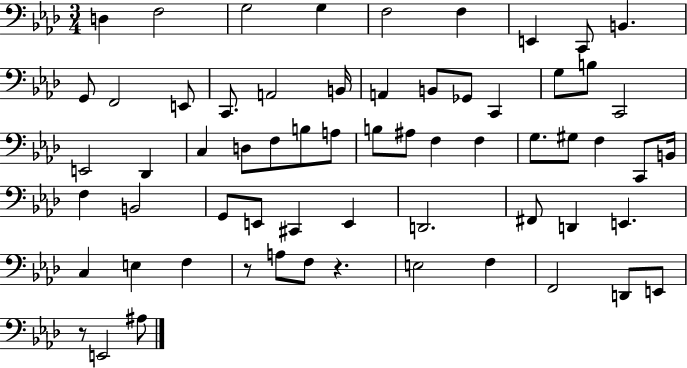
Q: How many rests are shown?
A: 3